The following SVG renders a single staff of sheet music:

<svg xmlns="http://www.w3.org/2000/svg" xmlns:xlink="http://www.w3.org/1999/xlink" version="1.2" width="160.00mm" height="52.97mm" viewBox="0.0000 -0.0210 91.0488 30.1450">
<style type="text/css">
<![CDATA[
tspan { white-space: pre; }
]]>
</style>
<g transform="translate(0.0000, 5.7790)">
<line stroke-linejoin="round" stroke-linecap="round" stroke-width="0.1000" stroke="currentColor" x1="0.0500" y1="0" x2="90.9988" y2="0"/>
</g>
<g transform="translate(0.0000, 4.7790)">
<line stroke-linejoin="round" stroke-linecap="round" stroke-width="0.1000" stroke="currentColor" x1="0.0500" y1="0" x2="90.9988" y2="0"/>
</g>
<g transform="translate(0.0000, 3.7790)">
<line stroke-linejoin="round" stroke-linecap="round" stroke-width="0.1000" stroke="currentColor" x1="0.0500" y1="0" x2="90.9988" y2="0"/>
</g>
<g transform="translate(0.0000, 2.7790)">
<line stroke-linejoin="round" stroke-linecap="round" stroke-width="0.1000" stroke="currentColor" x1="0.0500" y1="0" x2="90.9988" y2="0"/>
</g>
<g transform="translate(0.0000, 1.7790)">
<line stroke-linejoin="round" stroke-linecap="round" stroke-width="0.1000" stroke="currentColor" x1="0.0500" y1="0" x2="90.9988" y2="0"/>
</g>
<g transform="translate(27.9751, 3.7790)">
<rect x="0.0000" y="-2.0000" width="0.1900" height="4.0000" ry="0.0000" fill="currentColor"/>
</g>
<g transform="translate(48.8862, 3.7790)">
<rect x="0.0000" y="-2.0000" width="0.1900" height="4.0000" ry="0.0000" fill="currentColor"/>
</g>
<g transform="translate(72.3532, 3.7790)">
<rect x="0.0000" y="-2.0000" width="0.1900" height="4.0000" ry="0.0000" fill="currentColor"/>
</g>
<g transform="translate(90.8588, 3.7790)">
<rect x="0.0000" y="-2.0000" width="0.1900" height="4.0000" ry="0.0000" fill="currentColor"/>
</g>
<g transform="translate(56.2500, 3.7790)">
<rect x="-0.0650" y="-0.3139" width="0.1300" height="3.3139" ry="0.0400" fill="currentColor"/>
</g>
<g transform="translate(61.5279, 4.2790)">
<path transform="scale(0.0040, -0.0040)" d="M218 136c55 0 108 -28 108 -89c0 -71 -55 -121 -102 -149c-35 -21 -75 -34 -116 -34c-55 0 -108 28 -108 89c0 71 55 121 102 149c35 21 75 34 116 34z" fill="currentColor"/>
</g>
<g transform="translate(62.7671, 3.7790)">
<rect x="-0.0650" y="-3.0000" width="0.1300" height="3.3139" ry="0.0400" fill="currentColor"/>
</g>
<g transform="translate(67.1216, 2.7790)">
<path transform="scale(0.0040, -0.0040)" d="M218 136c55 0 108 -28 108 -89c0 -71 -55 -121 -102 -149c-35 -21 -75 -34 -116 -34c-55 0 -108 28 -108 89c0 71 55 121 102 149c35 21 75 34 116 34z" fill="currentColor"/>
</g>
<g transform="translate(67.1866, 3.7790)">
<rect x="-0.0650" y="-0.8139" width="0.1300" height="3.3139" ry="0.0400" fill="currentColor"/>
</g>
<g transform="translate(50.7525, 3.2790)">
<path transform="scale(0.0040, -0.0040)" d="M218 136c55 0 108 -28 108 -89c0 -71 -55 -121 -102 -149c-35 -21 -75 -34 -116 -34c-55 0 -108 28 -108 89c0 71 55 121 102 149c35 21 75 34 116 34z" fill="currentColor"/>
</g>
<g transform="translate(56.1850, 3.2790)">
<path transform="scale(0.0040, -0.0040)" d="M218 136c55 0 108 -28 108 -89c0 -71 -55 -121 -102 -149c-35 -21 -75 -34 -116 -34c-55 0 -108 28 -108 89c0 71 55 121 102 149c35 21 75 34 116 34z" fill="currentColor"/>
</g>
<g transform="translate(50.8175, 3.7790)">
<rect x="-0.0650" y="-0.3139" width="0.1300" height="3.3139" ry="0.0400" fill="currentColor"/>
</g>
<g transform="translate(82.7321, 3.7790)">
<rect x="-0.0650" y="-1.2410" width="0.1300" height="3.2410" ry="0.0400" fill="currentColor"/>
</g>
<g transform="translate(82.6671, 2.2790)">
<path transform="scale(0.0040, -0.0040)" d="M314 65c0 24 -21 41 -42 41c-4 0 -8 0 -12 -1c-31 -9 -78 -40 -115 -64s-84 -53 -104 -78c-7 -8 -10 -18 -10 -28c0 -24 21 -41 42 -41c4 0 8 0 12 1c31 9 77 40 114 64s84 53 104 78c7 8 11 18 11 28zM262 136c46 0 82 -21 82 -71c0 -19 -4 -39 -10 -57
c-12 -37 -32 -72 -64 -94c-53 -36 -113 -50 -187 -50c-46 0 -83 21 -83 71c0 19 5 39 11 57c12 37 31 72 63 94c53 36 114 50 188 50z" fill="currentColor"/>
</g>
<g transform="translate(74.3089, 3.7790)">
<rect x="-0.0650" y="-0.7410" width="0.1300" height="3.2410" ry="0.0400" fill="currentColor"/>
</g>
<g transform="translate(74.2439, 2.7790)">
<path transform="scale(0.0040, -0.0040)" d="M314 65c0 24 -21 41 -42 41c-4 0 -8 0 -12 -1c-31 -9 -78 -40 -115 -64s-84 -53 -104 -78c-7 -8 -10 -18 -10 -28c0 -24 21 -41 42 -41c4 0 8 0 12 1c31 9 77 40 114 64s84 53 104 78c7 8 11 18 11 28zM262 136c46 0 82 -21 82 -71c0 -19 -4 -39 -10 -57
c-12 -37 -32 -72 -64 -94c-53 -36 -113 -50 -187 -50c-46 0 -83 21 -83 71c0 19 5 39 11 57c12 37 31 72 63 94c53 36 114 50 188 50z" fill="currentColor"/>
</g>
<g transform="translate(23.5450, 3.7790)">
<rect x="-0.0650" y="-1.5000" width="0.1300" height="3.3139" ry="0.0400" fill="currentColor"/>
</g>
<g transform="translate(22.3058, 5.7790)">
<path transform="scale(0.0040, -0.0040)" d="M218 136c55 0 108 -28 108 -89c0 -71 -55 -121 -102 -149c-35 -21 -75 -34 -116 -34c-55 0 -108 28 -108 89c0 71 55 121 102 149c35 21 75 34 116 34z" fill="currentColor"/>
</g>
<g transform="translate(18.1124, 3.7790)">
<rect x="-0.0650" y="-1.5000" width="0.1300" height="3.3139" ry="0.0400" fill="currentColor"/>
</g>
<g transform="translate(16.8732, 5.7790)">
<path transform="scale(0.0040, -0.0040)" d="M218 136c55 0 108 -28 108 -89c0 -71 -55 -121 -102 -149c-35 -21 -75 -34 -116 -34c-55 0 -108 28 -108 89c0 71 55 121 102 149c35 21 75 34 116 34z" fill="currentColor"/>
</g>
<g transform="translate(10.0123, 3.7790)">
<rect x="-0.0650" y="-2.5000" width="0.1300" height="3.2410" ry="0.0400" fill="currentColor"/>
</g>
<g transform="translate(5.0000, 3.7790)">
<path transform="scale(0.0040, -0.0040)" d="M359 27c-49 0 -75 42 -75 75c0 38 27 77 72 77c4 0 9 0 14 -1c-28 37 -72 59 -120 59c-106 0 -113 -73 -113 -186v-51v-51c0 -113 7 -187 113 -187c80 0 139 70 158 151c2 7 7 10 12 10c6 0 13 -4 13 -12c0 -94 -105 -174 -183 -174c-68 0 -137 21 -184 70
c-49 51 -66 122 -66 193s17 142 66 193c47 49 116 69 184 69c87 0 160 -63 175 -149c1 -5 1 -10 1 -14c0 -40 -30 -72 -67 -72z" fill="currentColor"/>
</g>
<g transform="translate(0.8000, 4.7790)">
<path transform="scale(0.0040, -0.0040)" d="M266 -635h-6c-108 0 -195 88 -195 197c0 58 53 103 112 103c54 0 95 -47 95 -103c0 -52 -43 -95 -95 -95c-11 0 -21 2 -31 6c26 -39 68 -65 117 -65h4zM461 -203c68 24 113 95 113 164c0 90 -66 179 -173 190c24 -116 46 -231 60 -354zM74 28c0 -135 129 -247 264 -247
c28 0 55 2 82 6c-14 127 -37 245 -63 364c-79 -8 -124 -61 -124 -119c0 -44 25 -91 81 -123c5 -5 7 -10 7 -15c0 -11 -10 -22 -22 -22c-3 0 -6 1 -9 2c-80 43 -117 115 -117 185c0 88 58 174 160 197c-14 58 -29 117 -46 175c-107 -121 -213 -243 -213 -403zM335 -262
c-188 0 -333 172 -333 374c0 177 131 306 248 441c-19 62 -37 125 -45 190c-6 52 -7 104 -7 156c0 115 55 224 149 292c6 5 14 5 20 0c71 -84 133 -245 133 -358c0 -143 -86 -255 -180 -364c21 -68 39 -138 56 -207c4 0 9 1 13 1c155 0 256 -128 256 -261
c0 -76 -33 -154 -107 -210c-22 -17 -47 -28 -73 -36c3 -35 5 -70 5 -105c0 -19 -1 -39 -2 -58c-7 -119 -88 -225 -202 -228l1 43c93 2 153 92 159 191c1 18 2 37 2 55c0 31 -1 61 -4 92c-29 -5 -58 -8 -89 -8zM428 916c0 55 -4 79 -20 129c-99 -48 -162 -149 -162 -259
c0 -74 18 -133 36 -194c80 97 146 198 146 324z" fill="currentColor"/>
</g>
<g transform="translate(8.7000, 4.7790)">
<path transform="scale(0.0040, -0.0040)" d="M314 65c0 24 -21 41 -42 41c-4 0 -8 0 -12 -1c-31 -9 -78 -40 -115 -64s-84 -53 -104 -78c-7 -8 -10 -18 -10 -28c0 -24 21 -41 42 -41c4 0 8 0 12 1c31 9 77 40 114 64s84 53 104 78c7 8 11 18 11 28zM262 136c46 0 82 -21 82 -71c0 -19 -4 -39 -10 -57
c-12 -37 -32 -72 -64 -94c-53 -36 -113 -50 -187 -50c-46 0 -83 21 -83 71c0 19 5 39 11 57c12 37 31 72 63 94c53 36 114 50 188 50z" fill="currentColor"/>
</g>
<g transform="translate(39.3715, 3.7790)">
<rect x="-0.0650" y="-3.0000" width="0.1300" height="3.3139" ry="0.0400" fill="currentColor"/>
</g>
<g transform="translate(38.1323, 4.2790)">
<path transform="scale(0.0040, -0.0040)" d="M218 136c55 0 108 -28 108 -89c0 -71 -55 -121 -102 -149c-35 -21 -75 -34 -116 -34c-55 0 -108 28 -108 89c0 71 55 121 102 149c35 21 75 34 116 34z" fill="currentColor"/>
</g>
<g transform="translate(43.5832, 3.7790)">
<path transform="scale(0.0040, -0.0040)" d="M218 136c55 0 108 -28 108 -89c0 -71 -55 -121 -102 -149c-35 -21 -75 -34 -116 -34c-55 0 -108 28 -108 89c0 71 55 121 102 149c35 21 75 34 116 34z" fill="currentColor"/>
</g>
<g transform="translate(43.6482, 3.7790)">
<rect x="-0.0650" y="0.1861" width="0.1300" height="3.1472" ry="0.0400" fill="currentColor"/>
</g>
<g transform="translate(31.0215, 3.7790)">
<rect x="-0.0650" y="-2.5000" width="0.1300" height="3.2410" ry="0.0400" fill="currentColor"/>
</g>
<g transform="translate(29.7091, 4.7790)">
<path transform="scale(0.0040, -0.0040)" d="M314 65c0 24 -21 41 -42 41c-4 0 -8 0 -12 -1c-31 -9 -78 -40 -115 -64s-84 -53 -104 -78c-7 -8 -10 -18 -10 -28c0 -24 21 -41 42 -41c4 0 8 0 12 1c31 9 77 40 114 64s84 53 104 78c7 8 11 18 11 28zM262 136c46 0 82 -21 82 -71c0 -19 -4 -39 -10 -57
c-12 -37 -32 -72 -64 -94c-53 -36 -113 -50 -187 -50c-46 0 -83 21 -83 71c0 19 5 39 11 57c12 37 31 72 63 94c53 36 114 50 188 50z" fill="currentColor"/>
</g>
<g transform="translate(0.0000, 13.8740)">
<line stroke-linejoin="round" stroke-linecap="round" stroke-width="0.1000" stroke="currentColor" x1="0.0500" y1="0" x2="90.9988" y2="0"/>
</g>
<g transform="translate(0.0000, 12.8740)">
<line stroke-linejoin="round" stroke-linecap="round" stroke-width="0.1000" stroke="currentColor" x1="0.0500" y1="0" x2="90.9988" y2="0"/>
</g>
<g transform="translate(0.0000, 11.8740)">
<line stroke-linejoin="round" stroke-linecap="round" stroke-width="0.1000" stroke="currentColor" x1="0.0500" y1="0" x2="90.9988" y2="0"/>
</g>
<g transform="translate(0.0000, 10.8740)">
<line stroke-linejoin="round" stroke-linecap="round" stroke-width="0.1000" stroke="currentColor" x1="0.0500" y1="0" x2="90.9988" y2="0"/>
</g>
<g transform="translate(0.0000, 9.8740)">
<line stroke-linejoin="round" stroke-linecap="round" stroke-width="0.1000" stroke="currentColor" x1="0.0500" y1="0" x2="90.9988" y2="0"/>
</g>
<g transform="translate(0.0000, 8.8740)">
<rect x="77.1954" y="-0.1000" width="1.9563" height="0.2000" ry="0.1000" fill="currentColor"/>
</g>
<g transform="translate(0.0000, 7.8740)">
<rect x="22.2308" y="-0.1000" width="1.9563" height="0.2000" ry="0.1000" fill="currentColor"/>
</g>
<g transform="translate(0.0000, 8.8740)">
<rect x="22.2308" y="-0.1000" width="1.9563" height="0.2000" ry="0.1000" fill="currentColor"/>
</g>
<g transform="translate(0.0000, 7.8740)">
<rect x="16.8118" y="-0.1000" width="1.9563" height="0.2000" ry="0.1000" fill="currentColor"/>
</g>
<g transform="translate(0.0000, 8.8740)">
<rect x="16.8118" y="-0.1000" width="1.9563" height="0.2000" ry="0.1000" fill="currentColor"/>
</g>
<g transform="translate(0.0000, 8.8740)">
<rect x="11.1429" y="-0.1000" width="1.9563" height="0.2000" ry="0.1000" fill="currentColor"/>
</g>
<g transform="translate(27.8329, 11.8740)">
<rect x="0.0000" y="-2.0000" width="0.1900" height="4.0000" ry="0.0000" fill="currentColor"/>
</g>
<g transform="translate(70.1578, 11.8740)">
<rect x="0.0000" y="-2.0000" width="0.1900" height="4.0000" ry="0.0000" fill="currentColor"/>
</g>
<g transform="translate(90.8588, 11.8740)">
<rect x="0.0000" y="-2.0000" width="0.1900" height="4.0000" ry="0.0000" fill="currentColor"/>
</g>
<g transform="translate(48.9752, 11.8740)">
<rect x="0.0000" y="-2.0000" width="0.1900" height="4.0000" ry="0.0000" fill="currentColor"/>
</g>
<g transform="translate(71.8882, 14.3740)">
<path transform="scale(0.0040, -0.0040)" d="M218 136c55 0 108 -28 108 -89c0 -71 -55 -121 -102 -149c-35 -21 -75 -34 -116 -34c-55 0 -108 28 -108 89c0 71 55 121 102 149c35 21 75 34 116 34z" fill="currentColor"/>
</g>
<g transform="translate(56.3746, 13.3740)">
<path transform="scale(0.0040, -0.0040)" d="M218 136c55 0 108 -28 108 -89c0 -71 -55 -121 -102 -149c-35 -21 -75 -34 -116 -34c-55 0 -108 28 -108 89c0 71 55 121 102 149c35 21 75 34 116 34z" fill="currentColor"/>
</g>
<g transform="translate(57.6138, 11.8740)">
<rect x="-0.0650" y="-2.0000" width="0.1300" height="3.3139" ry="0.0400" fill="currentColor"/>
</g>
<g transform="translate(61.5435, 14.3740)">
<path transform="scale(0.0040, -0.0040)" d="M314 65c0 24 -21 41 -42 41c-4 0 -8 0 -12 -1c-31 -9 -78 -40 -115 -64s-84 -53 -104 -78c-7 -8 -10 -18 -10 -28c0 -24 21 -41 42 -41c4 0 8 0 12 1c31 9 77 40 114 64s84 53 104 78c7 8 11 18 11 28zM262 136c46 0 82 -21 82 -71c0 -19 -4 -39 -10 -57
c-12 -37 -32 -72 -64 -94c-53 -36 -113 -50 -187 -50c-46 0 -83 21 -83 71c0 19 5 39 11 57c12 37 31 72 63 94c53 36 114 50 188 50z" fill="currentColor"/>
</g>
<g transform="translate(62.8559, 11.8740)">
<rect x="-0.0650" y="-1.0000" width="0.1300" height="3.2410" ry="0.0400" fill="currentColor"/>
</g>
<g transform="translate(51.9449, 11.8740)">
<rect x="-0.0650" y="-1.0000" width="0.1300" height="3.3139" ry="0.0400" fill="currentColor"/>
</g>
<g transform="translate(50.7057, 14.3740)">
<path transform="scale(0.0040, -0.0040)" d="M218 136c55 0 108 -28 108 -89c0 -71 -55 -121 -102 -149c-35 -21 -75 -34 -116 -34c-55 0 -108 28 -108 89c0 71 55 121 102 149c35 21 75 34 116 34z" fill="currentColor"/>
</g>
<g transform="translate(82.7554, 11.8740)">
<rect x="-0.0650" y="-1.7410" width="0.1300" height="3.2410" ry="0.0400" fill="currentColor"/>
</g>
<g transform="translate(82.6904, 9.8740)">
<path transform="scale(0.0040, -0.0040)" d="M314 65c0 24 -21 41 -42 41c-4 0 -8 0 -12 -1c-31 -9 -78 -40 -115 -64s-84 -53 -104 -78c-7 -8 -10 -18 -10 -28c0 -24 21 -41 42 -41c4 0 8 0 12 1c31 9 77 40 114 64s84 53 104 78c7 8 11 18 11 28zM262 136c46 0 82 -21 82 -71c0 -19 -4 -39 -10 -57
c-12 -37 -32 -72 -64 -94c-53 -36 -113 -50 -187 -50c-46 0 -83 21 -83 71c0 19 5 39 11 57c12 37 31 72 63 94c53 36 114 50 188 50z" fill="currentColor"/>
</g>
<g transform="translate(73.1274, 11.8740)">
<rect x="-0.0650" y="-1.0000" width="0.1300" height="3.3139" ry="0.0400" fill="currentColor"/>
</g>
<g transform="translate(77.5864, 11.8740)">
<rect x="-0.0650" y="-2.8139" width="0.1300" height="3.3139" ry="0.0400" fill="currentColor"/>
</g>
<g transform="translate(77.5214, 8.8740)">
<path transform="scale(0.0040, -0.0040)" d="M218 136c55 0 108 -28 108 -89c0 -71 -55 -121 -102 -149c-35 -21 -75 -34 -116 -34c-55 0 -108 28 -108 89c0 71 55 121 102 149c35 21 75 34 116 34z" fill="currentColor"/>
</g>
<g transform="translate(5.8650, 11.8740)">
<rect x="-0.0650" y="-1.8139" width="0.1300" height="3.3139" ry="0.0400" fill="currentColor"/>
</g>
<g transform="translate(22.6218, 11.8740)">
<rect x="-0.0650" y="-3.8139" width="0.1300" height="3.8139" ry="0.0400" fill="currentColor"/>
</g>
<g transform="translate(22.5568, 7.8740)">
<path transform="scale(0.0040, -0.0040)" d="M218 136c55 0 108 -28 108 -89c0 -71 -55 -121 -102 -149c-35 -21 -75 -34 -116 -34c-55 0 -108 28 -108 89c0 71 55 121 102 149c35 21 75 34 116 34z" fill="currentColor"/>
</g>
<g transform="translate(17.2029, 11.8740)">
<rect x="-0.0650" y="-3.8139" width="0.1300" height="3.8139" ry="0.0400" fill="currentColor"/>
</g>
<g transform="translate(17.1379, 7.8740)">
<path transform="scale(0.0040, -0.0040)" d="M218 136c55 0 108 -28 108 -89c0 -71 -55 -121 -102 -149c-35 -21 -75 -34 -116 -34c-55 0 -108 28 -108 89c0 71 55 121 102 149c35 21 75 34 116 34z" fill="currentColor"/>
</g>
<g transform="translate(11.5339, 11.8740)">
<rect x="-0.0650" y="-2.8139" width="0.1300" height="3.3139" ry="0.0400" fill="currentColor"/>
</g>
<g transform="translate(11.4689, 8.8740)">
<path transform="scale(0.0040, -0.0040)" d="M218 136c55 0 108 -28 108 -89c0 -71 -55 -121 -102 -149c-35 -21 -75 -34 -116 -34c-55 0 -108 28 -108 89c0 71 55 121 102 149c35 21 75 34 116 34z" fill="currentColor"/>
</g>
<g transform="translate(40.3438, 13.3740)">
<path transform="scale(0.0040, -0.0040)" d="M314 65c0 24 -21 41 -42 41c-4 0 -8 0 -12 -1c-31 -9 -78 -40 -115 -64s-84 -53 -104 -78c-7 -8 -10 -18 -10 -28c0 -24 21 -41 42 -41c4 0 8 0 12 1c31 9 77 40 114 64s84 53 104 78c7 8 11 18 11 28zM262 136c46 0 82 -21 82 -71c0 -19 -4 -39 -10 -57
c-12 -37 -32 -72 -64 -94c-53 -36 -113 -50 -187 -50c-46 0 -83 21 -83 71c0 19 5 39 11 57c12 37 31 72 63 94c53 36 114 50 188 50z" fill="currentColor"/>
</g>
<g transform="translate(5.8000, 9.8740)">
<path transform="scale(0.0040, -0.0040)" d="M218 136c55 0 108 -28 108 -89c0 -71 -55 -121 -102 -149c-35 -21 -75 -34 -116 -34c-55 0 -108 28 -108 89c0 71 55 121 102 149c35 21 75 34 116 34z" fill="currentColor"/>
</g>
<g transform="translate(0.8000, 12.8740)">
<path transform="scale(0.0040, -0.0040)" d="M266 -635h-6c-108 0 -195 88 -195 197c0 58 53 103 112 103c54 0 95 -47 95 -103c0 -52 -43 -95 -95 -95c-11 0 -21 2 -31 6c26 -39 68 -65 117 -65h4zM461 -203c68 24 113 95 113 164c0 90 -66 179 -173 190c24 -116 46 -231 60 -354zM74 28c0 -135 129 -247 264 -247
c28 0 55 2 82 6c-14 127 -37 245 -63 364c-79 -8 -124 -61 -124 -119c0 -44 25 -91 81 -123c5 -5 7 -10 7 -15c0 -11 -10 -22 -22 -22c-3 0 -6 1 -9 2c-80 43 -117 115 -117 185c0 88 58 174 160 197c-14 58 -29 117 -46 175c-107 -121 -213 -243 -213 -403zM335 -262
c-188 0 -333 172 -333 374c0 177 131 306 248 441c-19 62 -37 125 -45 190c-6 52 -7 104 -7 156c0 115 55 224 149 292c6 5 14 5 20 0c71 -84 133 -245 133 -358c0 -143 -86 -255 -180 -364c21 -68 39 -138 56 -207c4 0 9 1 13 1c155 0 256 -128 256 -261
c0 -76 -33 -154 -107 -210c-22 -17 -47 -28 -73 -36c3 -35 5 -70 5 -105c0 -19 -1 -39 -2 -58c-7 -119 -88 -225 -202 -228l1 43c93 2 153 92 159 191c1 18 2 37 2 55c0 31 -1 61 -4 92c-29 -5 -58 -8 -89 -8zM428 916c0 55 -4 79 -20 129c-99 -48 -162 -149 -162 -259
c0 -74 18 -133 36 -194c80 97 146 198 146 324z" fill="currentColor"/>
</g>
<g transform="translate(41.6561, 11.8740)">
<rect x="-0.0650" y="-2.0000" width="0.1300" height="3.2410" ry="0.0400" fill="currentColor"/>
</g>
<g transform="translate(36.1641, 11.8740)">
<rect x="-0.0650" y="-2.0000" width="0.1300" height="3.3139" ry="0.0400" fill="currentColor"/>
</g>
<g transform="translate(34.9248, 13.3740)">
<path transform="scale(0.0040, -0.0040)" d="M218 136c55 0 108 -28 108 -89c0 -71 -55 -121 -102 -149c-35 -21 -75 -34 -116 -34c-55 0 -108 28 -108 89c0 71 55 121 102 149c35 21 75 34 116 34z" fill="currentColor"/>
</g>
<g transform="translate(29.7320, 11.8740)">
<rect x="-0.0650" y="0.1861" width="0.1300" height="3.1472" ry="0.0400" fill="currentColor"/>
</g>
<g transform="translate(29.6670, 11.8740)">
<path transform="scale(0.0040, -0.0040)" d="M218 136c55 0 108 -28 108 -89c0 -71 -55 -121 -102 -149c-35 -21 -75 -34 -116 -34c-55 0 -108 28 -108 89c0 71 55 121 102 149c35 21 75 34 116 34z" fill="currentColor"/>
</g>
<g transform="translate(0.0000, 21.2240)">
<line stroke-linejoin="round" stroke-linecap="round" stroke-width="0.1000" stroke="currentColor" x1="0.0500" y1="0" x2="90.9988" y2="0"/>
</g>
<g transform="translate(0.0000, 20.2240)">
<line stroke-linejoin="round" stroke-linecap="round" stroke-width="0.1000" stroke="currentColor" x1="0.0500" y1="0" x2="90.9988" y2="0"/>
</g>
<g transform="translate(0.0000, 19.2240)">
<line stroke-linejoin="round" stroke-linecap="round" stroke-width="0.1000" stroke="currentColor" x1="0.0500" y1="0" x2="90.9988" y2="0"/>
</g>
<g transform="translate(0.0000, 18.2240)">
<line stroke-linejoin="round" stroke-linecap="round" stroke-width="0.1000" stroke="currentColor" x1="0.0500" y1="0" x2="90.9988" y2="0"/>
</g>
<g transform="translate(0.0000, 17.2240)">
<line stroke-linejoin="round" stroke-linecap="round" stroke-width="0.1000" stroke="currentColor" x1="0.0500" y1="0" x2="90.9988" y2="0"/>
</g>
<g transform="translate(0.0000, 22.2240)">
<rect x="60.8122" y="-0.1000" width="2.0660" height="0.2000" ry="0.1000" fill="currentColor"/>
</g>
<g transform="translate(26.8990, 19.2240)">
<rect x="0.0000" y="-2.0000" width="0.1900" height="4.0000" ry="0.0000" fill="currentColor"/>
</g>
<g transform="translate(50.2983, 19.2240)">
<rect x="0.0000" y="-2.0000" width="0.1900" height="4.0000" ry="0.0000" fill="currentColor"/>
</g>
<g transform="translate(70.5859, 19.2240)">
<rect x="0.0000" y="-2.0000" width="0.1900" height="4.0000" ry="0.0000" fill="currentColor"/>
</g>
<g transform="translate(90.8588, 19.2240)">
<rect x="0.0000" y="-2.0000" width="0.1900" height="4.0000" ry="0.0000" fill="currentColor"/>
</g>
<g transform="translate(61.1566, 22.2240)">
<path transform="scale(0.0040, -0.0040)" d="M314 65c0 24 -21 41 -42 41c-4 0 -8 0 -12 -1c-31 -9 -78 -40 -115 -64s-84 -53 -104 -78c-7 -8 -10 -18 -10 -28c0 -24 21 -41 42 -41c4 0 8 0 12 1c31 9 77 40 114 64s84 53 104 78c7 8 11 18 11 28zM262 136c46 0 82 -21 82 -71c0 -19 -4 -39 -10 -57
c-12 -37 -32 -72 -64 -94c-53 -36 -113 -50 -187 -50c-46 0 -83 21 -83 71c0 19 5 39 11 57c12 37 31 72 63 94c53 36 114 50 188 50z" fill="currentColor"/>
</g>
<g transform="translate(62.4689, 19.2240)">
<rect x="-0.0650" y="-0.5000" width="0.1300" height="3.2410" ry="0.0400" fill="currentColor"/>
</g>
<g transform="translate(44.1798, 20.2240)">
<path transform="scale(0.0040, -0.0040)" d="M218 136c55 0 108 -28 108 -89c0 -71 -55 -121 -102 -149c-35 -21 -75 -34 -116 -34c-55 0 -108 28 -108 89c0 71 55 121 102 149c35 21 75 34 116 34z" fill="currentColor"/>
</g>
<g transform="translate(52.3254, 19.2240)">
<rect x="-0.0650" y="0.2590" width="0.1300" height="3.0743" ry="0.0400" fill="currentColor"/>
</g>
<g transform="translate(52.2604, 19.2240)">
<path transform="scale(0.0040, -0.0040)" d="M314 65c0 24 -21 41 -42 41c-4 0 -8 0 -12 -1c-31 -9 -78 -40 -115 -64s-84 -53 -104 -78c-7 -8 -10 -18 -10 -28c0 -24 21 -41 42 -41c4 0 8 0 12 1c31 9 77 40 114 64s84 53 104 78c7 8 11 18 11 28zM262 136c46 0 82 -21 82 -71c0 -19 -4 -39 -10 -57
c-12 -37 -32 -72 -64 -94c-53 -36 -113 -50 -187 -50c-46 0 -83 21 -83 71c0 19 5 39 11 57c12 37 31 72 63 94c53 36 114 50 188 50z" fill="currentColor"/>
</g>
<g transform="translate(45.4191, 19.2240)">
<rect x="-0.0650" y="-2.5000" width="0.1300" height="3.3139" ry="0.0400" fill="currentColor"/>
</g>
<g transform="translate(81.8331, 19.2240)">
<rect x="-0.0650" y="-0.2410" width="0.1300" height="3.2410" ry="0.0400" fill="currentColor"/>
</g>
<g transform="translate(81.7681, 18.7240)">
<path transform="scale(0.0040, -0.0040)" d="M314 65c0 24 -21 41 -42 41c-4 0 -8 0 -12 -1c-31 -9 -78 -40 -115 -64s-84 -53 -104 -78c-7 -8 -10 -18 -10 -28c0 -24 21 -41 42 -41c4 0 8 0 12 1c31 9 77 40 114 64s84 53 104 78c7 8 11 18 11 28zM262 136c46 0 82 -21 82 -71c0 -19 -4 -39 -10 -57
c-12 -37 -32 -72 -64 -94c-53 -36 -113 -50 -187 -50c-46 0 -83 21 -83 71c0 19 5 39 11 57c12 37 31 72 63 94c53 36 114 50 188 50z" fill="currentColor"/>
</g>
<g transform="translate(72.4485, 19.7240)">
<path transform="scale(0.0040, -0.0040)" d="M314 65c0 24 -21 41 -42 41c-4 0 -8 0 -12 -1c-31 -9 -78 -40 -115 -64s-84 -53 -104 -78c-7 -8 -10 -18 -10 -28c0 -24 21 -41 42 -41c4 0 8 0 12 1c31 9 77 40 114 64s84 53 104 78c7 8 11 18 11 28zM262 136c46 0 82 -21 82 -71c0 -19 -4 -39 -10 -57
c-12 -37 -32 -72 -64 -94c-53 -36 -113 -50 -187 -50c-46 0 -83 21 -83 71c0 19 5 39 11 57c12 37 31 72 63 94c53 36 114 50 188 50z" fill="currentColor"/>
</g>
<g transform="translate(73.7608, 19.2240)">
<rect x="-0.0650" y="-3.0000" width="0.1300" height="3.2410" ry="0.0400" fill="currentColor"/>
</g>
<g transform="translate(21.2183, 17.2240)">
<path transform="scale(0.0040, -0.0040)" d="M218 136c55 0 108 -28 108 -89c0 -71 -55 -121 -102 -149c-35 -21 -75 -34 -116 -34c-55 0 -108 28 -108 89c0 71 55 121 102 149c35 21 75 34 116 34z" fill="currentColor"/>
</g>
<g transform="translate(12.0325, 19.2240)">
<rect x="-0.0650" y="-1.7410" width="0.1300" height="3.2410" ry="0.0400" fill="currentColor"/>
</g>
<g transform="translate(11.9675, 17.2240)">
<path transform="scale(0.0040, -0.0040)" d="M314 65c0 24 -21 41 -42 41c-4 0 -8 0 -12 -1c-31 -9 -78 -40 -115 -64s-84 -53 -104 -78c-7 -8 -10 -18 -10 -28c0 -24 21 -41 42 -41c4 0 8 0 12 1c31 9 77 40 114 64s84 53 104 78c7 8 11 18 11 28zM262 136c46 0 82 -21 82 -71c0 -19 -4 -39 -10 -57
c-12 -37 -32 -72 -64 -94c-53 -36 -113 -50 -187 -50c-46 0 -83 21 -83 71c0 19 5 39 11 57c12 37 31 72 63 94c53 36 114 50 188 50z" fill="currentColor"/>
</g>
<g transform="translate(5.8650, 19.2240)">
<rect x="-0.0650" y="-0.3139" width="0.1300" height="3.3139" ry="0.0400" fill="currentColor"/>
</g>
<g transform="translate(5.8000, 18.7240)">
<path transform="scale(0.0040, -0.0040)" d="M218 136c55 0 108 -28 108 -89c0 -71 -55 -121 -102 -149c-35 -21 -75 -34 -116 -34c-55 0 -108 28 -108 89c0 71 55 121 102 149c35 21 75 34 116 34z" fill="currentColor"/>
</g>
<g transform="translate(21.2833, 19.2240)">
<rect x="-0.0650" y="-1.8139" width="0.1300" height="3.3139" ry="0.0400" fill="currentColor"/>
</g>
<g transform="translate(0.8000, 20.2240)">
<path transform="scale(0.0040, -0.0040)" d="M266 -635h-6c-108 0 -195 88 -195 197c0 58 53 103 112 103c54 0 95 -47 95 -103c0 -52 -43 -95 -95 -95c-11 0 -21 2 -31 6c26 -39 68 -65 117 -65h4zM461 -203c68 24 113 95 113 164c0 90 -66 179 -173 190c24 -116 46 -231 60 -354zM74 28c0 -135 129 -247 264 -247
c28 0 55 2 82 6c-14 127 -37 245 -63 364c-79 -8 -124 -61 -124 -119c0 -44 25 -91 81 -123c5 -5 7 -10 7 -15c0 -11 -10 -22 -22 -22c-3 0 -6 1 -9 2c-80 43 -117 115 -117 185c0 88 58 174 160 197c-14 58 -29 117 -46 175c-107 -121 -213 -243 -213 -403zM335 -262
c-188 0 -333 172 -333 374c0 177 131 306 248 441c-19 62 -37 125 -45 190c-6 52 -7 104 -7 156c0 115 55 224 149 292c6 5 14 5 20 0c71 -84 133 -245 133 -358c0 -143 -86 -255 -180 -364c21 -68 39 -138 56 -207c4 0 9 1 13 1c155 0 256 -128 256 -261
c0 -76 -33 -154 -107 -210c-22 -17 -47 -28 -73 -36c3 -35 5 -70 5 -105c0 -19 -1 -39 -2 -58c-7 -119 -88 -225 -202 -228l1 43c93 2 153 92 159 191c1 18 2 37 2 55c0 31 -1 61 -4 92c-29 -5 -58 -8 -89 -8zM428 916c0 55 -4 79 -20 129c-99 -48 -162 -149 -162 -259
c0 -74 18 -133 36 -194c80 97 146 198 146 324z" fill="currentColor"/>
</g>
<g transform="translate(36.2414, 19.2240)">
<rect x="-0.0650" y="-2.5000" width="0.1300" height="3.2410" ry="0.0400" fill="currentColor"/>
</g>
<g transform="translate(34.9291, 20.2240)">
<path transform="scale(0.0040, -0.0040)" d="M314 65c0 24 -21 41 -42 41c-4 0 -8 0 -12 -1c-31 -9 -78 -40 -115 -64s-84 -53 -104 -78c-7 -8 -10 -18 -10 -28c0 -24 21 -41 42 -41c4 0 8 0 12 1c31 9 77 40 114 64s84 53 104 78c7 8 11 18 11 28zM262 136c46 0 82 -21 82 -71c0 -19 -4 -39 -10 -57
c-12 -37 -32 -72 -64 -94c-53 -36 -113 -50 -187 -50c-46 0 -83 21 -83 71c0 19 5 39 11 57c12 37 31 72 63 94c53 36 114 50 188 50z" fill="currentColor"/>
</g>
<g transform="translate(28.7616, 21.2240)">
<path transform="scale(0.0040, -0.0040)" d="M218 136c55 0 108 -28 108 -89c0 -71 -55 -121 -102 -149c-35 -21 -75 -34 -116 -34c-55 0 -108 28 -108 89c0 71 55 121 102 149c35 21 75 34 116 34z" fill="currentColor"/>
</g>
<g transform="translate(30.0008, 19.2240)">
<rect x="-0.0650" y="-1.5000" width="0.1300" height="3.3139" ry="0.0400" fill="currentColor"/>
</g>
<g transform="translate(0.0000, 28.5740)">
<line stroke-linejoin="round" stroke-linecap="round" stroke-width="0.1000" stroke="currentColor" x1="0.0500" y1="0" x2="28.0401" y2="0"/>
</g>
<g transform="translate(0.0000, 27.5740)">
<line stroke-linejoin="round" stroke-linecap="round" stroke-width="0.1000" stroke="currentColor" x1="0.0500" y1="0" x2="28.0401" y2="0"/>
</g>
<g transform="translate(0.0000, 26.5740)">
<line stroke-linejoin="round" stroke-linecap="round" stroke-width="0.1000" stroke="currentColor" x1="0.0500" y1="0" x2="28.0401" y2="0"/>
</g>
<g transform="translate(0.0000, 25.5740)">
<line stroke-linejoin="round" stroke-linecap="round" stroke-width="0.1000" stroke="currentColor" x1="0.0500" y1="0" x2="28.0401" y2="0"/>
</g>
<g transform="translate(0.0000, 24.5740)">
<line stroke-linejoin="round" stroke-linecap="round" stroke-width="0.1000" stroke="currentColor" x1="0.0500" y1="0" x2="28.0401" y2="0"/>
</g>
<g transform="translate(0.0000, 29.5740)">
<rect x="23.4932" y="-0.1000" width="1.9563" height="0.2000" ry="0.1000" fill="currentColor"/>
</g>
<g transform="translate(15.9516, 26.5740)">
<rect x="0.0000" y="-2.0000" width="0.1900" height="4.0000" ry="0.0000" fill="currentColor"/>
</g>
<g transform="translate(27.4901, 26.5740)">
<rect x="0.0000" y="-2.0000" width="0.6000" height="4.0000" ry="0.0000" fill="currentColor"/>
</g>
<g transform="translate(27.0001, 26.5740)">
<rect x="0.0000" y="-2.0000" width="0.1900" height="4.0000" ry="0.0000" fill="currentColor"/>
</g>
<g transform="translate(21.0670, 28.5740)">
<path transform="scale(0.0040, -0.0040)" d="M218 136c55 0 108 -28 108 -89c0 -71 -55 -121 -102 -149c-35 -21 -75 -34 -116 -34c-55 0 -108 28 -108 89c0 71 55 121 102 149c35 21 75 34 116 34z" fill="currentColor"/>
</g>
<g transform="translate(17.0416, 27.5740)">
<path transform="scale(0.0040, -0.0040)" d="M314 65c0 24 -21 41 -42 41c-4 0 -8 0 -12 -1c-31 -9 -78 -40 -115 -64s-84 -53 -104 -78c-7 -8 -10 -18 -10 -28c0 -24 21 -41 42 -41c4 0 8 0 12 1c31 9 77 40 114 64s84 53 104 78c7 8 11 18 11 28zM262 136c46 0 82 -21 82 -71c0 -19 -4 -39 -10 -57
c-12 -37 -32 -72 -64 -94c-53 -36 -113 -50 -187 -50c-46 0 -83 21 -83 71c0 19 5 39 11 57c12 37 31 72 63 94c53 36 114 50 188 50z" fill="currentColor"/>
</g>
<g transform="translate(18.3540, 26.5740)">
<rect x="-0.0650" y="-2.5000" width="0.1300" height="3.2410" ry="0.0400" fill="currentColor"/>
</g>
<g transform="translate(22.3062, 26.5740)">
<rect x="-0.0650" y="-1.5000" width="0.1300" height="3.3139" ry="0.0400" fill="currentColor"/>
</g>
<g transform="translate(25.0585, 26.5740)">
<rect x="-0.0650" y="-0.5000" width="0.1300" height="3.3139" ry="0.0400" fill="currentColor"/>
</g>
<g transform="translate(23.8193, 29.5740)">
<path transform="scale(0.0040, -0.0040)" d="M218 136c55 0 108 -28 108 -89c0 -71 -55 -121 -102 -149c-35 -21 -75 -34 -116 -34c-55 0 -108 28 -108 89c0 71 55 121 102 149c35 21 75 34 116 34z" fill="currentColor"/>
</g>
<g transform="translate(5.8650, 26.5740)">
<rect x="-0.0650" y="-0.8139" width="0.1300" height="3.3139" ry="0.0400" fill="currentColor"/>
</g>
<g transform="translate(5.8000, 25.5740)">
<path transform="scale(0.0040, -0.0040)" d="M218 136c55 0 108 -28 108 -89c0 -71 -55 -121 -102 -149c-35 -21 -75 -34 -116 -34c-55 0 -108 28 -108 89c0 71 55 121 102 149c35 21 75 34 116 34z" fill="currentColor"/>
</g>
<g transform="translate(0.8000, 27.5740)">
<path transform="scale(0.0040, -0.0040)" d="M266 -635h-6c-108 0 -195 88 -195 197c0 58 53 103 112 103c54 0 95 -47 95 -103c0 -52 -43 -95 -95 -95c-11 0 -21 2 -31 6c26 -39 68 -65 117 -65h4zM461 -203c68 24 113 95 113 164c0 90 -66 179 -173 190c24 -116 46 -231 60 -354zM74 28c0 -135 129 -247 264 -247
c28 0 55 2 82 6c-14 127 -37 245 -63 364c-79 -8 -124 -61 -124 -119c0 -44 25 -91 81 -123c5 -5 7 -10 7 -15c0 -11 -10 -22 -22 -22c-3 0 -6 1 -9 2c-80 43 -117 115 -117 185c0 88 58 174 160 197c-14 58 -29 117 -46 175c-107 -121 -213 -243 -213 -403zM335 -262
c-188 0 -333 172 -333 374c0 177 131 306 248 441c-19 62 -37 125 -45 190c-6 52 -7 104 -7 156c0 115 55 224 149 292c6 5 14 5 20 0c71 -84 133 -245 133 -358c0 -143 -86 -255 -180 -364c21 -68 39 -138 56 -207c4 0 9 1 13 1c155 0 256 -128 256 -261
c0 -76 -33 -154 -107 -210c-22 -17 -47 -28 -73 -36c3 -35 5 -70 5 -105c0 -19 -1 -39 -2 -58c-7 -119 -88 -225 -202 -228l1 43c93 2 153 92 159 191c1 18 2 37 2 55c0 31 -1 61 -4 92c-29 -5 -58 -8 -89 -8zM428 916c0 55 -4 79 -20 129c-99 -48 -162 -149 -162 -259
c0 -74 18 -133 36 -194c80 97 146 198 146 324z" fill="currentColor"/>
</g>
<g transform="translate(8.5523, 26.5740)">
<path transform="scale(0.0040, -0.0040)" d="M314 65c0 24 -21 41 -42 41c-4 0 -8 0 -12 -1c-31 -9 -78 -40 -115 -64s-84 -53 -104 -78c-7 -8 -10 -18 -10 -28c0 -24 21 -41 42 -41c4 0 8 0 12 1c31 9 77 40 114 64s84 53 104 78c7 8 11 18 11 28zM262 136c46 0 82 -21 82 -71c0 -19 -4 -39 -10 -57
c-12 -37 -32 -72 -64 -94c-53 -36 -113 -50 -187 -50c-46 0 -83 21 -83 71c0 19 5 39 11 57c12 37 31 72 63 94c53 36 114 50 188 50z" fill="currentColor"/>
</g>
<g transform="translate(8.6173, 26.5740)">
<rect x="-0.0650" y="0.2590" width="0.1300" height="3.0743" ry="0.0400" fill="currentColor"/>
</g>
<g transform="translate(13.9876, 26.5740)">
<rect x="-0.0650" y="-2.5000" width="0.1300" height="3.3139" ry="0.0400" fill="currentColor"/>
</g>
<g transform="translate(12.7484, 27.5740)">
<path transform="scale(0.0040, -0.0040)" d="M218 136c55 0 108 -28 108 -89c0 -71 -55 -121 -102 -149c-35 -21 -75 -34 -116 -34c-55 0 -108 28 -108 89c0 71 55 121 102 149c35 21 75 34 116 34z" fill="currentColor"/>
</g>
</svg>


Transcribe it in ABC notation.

X:1
T:
M:C
L:1/8
K:C
G4 E2 E2 | G4 A2 B2 | c2 c2 A2 d2 | d4 e4 |
f2 a2 c'2 c'2 | B2 F2 F4 | D2 F2 D4 | D2 a2 f4 |
c2 f4 f2 | E2 G4 G2 | B4 C4 | A4 c4 |
d2 B4 G2 | G4 E2 C2 |]